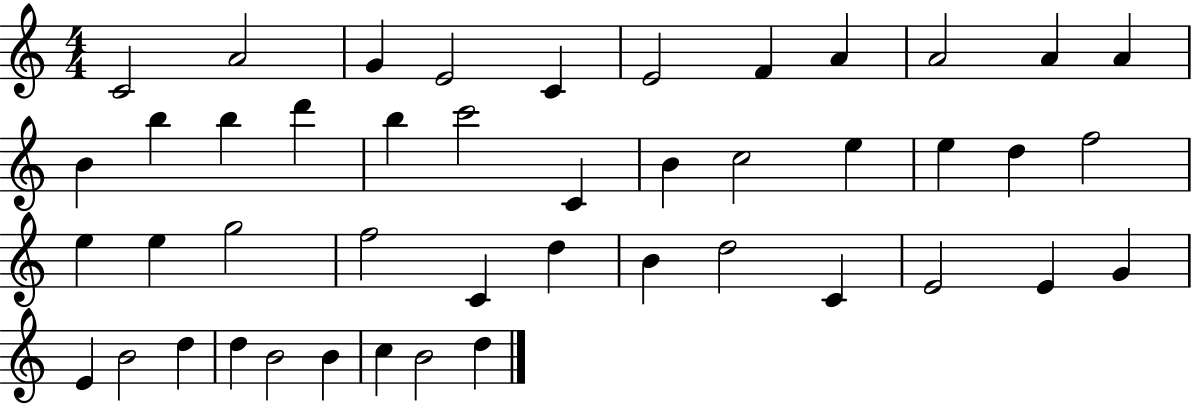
{
  \clef treble
  \numericTimeSignature
  \time 4/4
  \key c \major
  c'2 a'2 | g'4 e'2 c'4 | e'2 f'4 a'4 | a'2 a'4 a'4 | \break b'4 b''4 b''4 d'''4 | b''4 c'''2 c'4 | b'4 c''2 e''4 | e''4 d''4 f''2 | \break e''4 e''4 g''2 | f''2 c'4 d''4 | b'4 d''2 c'4 | e'2 e'4 g'4 | \break e'4 b'2 d''4 | d''4 b'2 b'4 | c''4 b'2 d''4 | \bar "|."
}